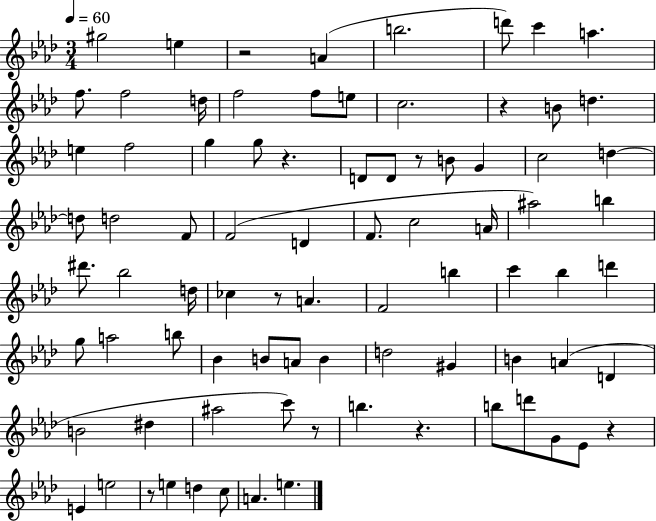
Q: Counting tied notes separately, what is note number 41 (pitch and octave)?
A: A4